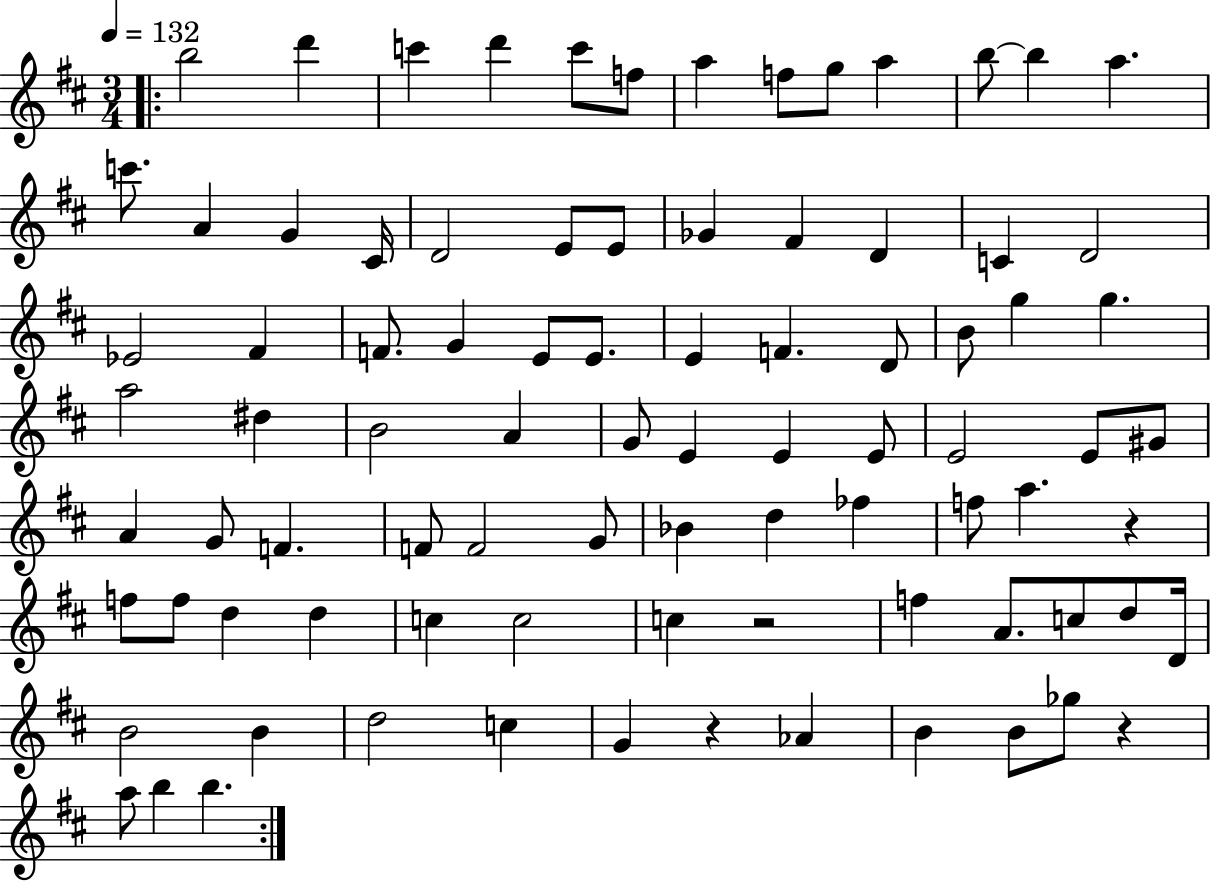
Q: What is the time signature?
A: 3/4